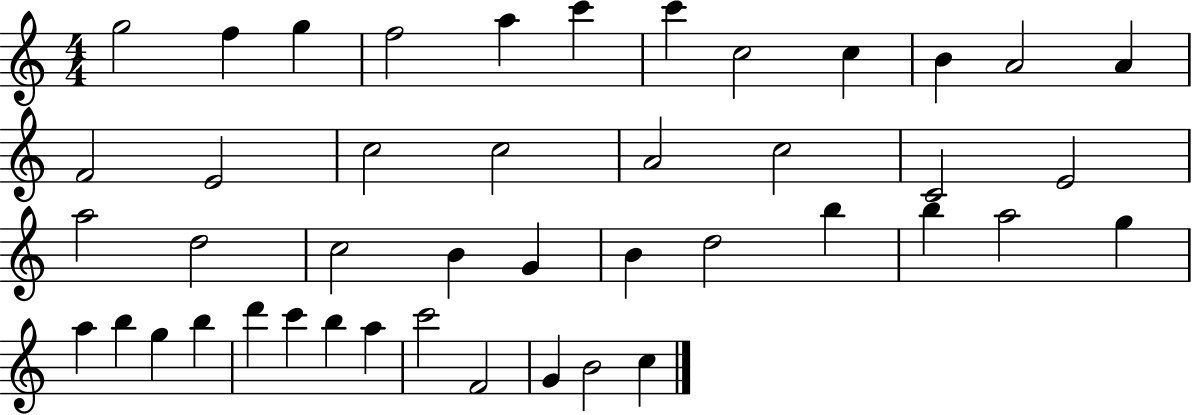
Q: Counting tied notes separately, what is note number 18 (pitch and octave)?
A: C5